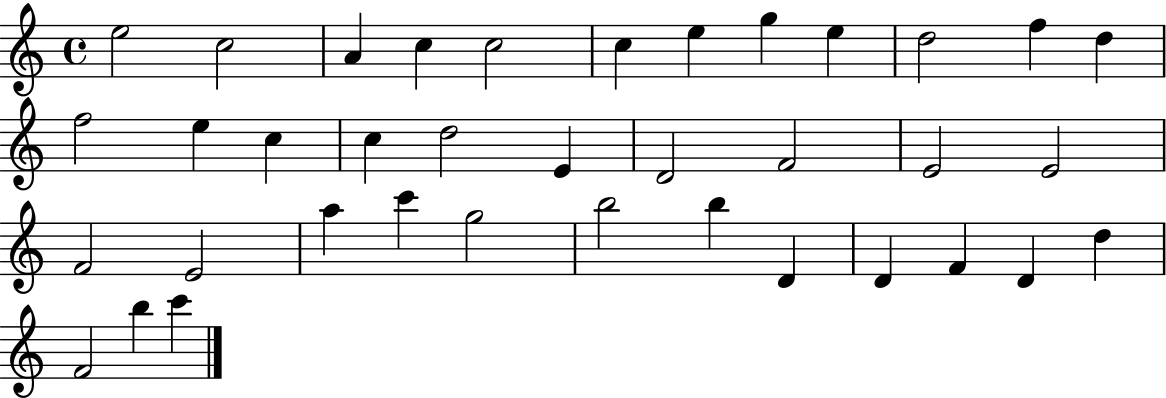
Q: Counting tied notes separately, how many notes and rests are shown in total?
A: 37